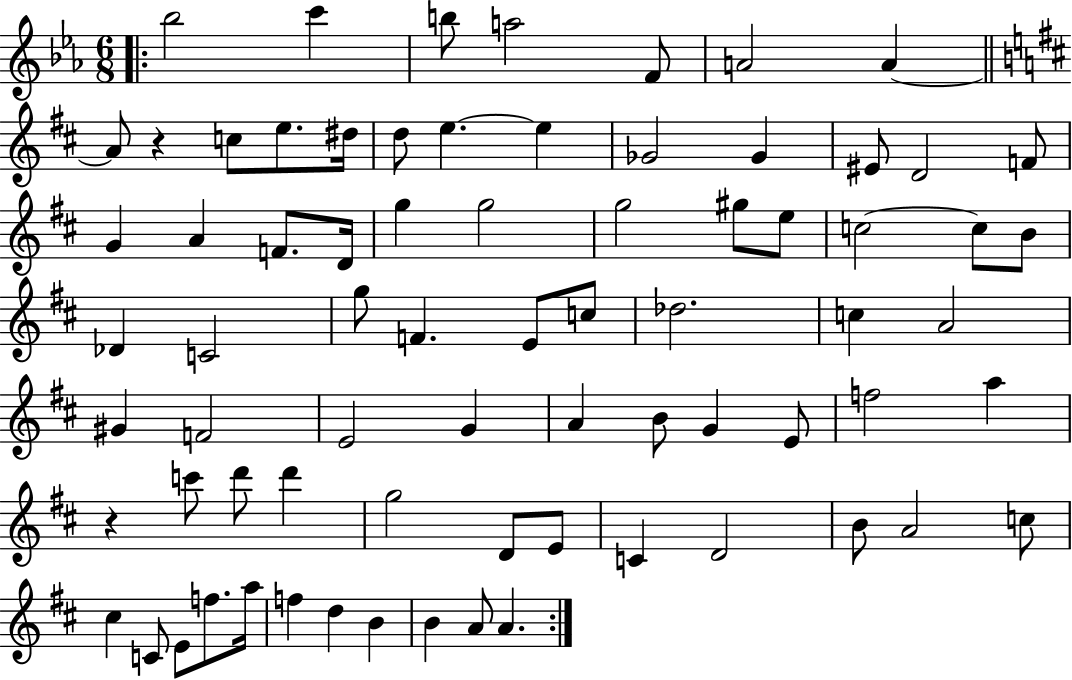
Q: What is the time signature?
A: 6/8